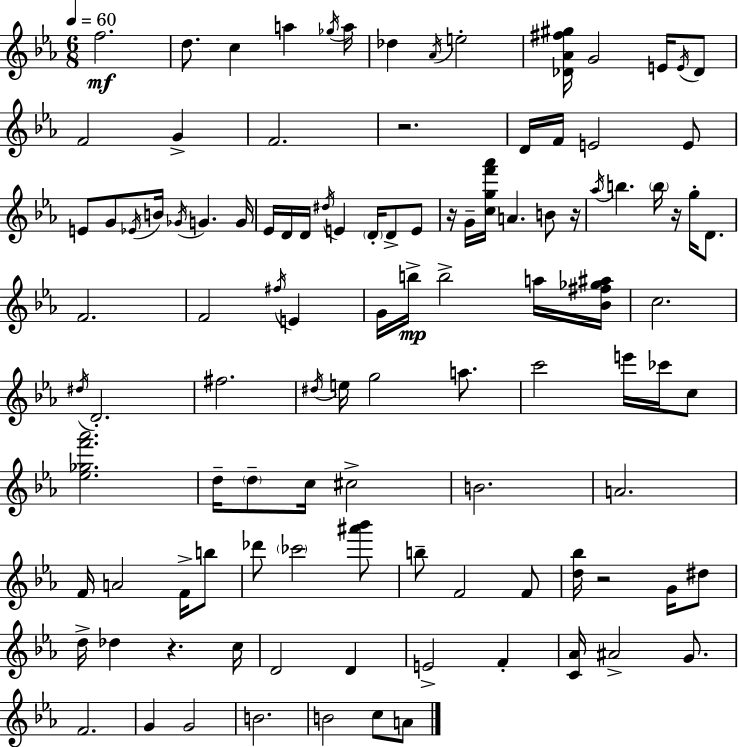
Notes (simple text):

F5/h. D5/e. C5/q A5/q {Gb5/s} A5/s Db5/q {Ab4/s} E5/h [Db4,Ab4,F#5,G#5]/s G4/h E4/s {E4/s} Db4/e F4/h G4/q F4/h. R/h. D4/s F4/s E4/h E4/e E4/e G4/e {Eb4/s} B4/s {Gb4/s} G4/q. G4/s Eb4/s D4/s D4/s {D#5/s} E4/q D4/s D4/e E4/e R/s G4/s [C5,G5,F6,Ab6]/s A4/q. B4/e R/s {Ab5/s} B5/q. B5/s R/s G5/s D4/e. F4/h. F4/h {F#5/s} E4/q G4/s B5/s B5/h A5/s [Bb4,F#5,Gb5,A#5]/s C5/h. {D#5/s} D4/h. F#5/h. {D#5/s} E5/s G5/h A5/e. C6/h E6/s Cb6/s C5/e [Eb5,Gb5,F6,Ab6]/h. D5/s D5/e C5/s C#5/h B4/h. A4/h. F4/s A4/h F4/s B5/e Db6/e Cb6/h [A#6,Bb6]/e B5/e F4/h F4/e [D5,Bb5]/s R/h G4/s D#5/e D5/s Db5/q R/q. C5/s D4/h D4/q E4/h F4/q [C4,Ab4]/s A#4/h G4/e. F4/h. G4/q G4/h B4/h. B4/h C5/e A4/e